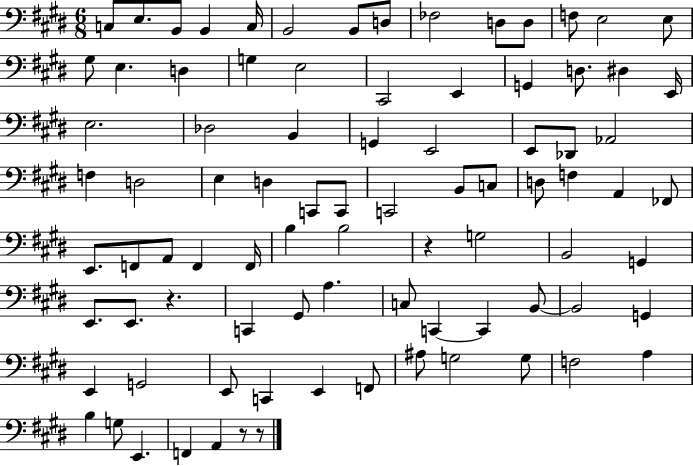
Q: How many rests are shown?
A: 4